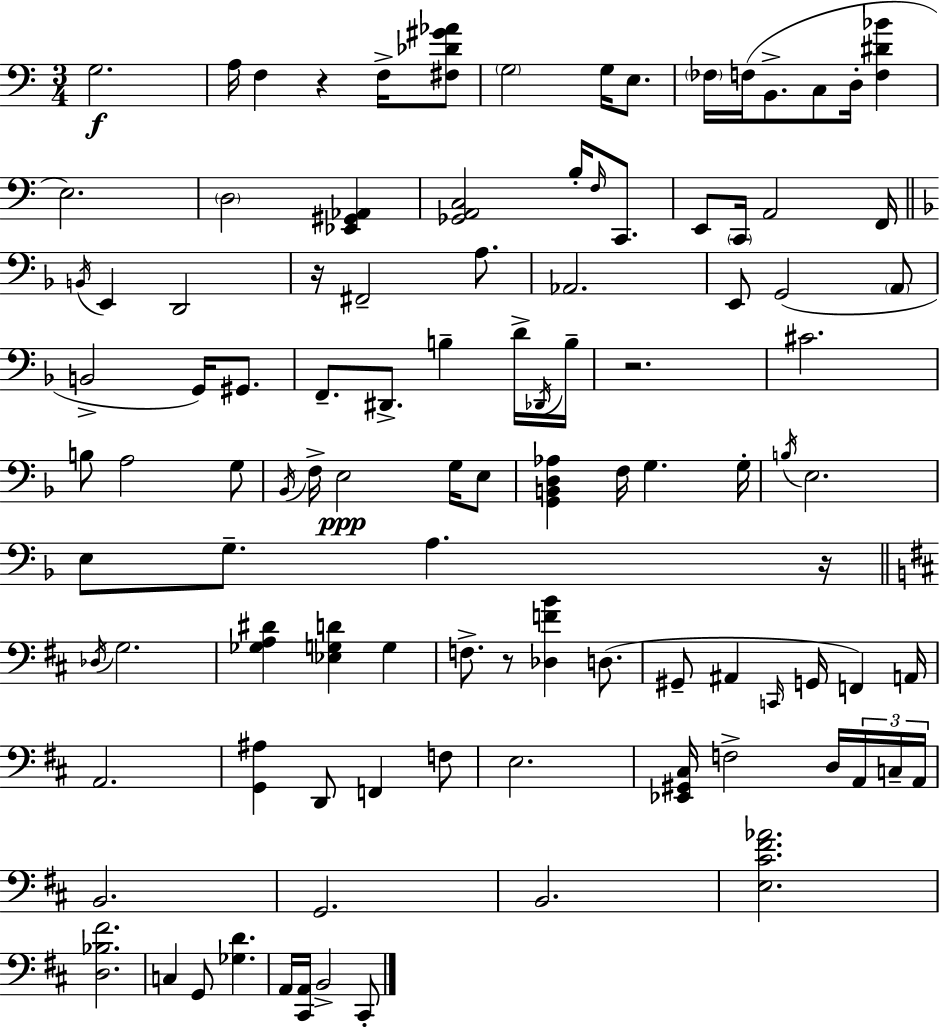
G3/h. A3/s F3/q R/q F3/s [F#3,Db4,G#4,Ab4]/e G3/h G3/s E3/e. Fb3/s F3/s B2/e. C3/e D3/s [F3,D#4,Bb4]/q E3/h. D3/h [Eb2,G#2,Ab2]/q [Gb2,A2,C3]/h B3/s {F3/s} C2/e. E2/e C2/s A2/h F2/s {B2/s} E2/q D2/h R/s F#2/h A3/e. Ab2/h. E2/e G2/h A2/e B2/h G2/s G#2/e. F2/e. D#2/e. B3/q D4/s {Db2/s} B3/s R/h. C#4/h. B3/e A3/h G3/e {Bb2/s} F3/s E3/h G3/s E3/e [G2,B2,D3,Ab3]/q F3/s G3/q. G3/s {B3/s} E3/h. E3/e G3/e. A3/q. R/s {Db3/s} G3/h. [Gb3,A3,D#4]/q [Eb3,G3,D4]/q G3/q F3/e. R/e [Db3,F4,B4]/q D3/e. G#2/e A#2/q {C2/s} G2/s F2/q A2/s A2/h. [G2,A#3]/q D2/e F2/q F3/e E3/h. [Eb2,G#2,C#3]/s F3/h D3/s 3(A2/s C3/s A2/s) B2/h. G2/h. B2/h. [E3,C#4,F#4,Ab4]/h. [D3,Bb3,F#4]/h. C3/q G2/e [Gb3,D4]/q. A2/s [C#2,A2]/s B2/h C#2/e